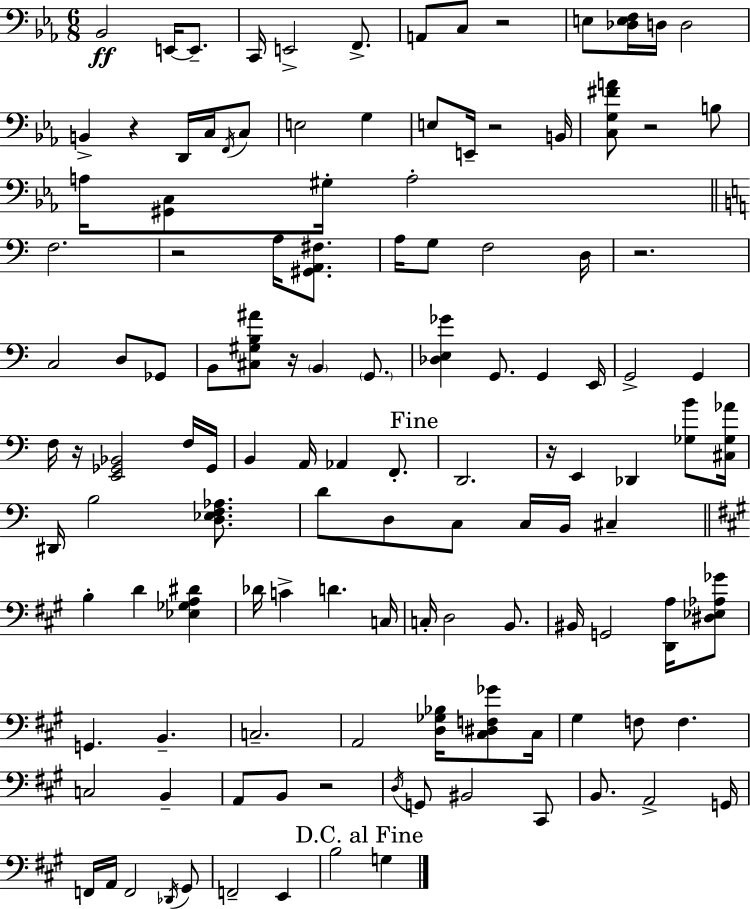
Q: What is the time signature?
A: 6/8